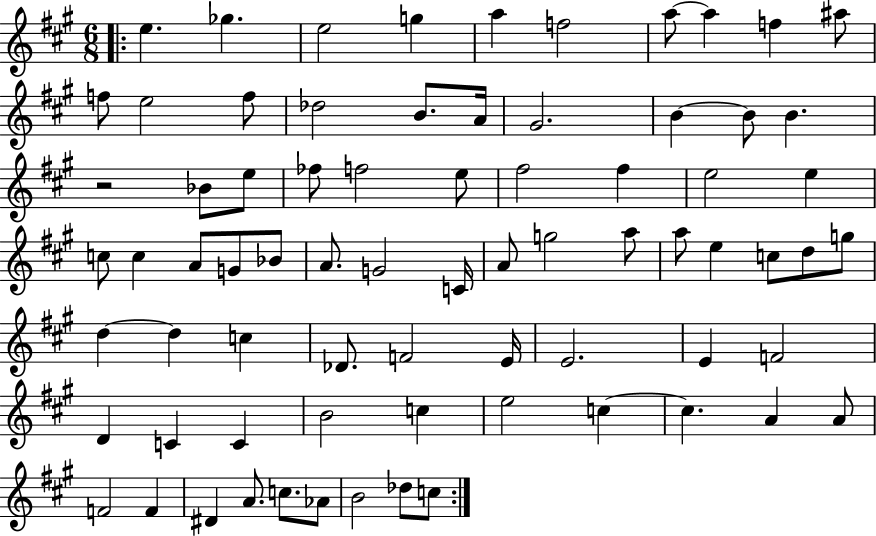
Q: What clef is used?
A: treble